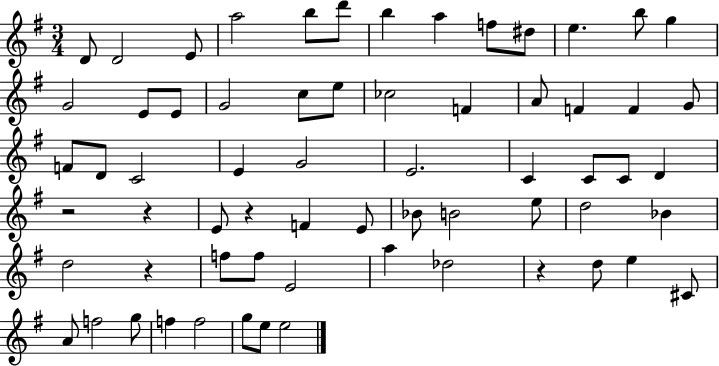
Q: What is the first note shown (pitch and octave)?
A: D4